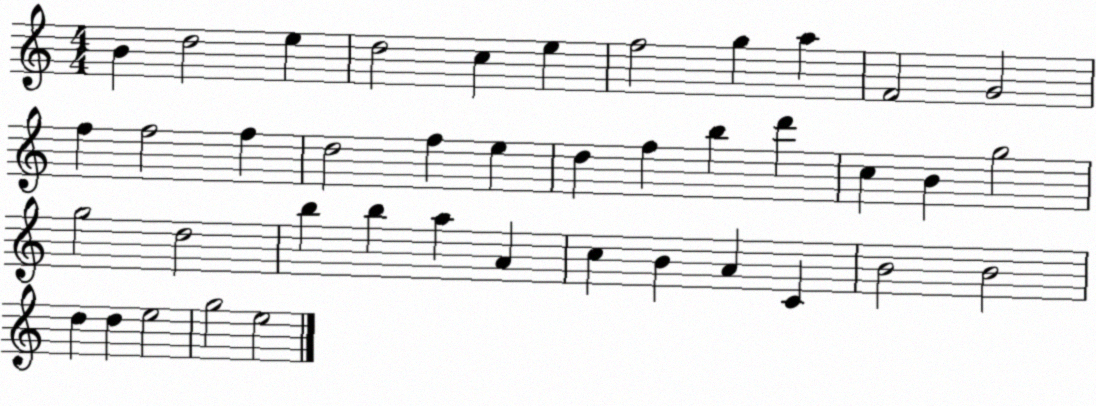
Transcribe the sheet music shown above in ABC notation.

X:1
T:
M:4/4
L:1/8
K:C
B2 d4 e2 | d4 c2 e2 | f4 g2 a2 | F4 G4 |
f2 f4 f2 | d4 f2 e2 | d2 f2 b2 d'2 | c2 B2 g4 |
g4 d4 | b2 b2 a2 A2 | c2 B2 A2 C2 | B4 B4 |
d2 d2 e4 | g4 e4 |]